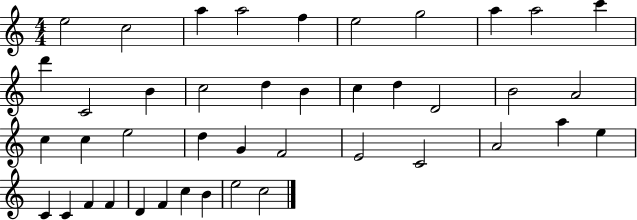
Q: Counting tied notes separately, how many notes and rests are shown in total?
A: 42